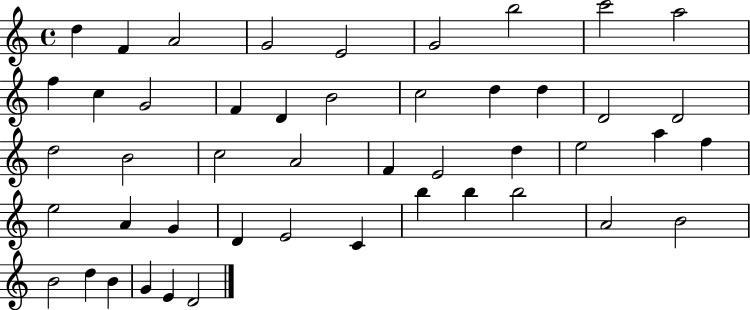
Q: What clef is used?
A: treble